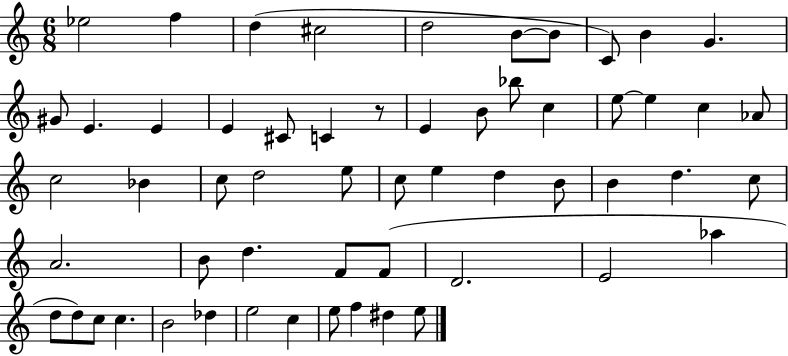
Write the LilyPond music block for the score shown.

{
  \clef treble
  \numericTimeSignature
  \time 6/8
  \key c \major
  ees''2 f''4 | d''4( cis''2 | d''2 b'8~ b'8 | c'8) b'4 g'4. | \break gis'8 e'4. e'4 | e'4 cis'8 c'4 r8 | e'4 b'8 bes''8 c''4 | e''8~ e''4 c''4 aes'8 | \break c''2 bes'4 | c''8 d''2 e''8 | c''8 e''4 d''4 b'8 | b'4 d''4. c''8 | \break a'2. | b'8 d''4. f'8 f'8( | d'2. | e'2 aes''4 | \break d''8 d''8) c''8 c''4. | b'2 des''4 | e''2 c''4 | e''8 f''4 dis''4 e''8 | \break \bar "|."
}